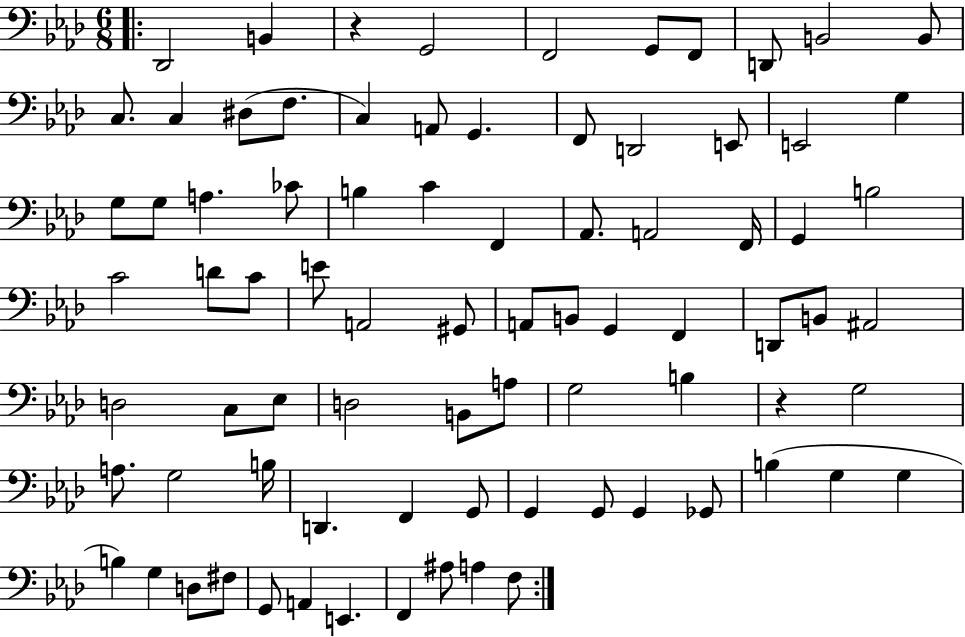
Db2/h B2/q R/q G2/h F2/h G2/e F2/e D2/e B2/h B2/e C3/e. C3/q D#3/e F3/e. C3/q A2/e G2/q. F2/e D2/h E2/e E2/h G3/q G3/e G3/e A3/q. Cb4/e B3/q C4/q F2/q Ab2/e. A2/h F2/s G2/q B3/h C4/h D4/e C4/e E4/e A2/h G#2/e A2/e B2/e G2/q F2/q D2/e B2/e A#2/h D3/h C3/e Eb3/e D3/h B2/e A3/e G3/h B3/q R/q G3/h A3/e. G3/h B3/s D2/q. F2/q G2/e G2/q G2/e G2/q Gb2/e B3/q G3/q G3/q B3/q G3/q D3/e F#3/e G2/e A2/q E2/q. F2/q A#3/e A3/q F3/e